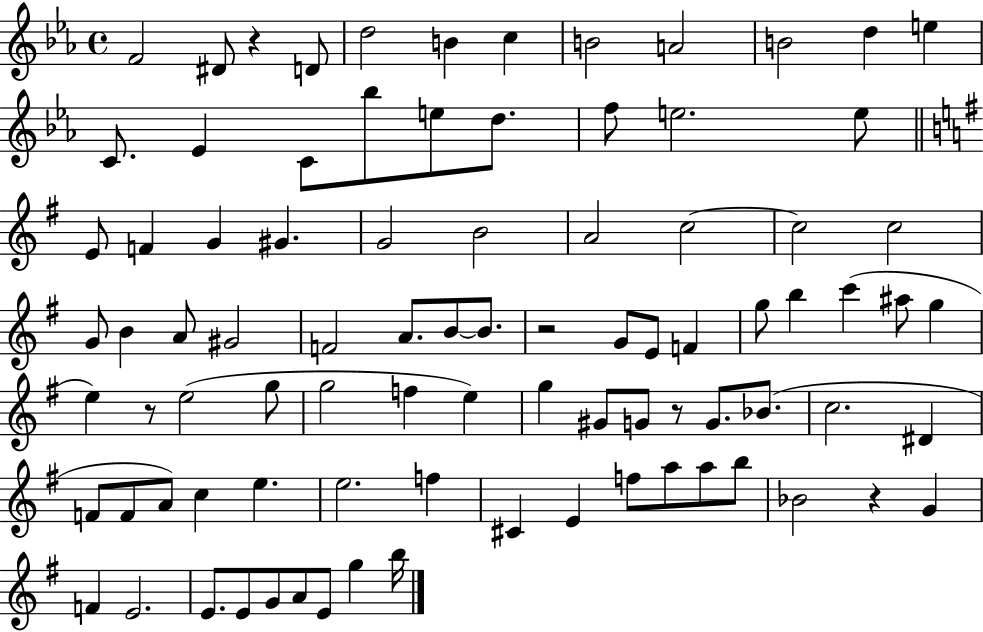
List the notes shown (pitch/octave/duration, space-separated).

F4/h D#4/e R/q D4/e D5/h B4/q C5/q B4/h A4/h B4/h D5/q E5/q C4/e. Eb4/q C4/e Bb5/e E5/e D5/e. F5/e E5/h. E5/e E4/e F4/q G4/q G#4/q. G4/h B4/h A4/h C5/h C5/h C5/h G4/e B4/q A4/e G#4/h F4/h A4/e. B4/e B4/e. R/h G4/e E4/e F4/q G5/e B5/q C6/q A#5/e G5/q E5/q R/e E5/h G5/e G5/h F5/q E5/q G5/q G#4/e G4/e R/e G4/e. Bb4/e. C5/h. D#4/q F4/e F4/e A4/e C5/q E5/q. E5/h. F5/q C#4/q E4/q F5/e A5/e A5/e B5/e Bb4/h R/q G4/q F4/q E4/h. E4/e. E4/e G4/e A4/e E4/e G5/q B5/s